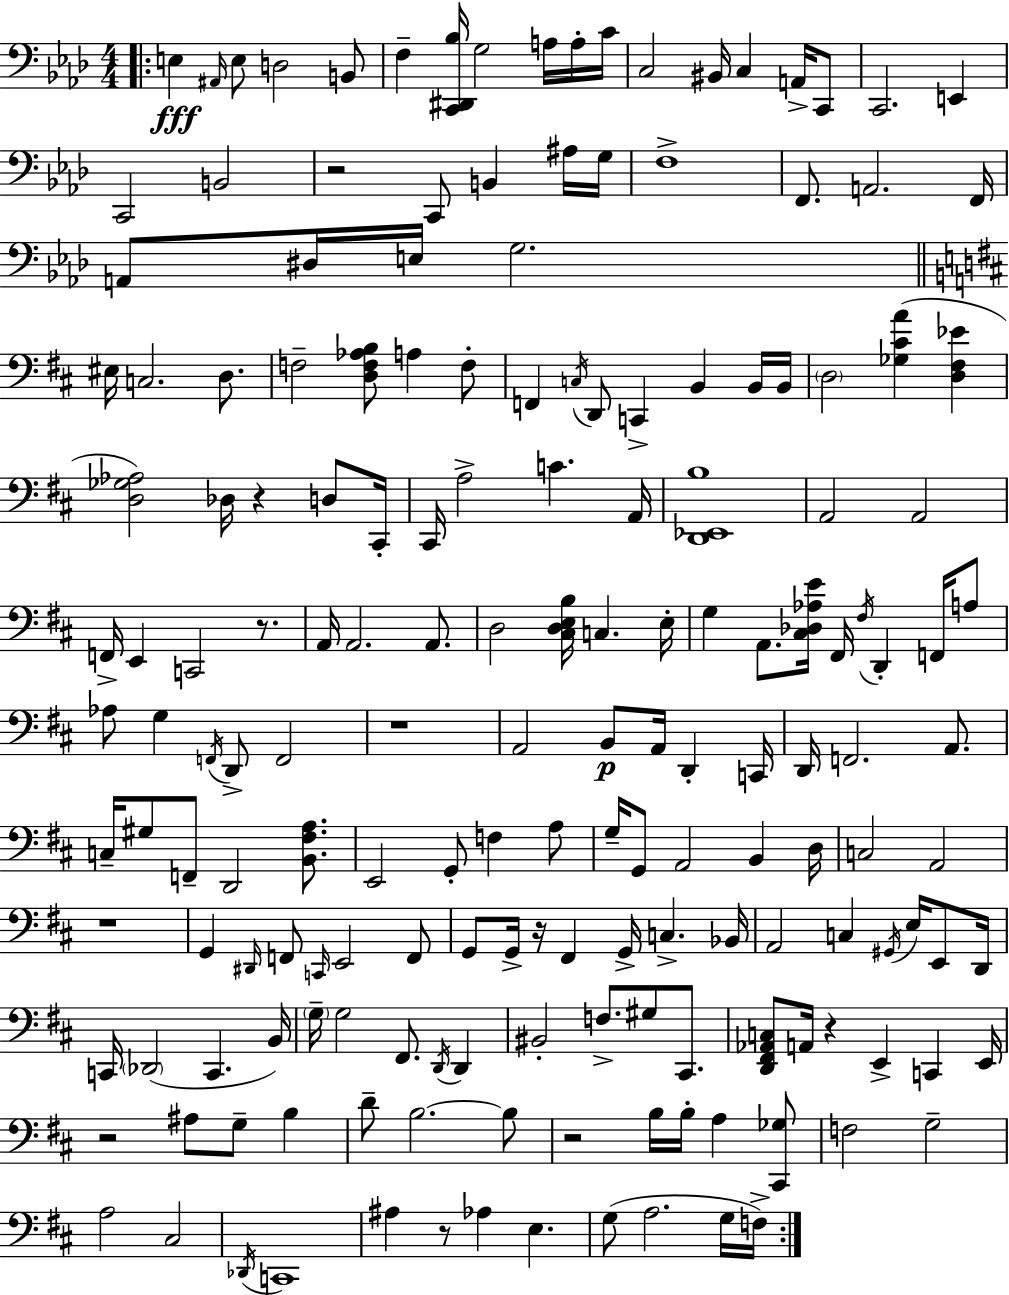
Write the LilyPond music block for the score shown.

{
  \clef bass
  \numericTimeSignature
  \time 4/4
  \key f \minor
  \repeat volta 2 { \bar ".|:" e4\fff \grace { ais,16 } e8 d2 b,8 | f4-- <c, dis, bes>16 g2 a16 a16-. c'16 | c2 bis,16 c4 a,16-> c,8 | c,2. e,4 | \break c,2 b,2 | r2 c,8 b,4 ais16 g16 | f1-> | f,8. a,2. f,16 | \break a,8 dis16 e16 g2. | \bar "||" \break \key d \major eis16 c2. d8. | f2-- <d f aes b>8 a4 f8-. | f,4 \acciaccatura { c16 } d,8 c,4-> b,4 b,16 b,16 | \parenthesize d2 <ges cis' a'>4( <d fis ees'>4 | \break <d ges aes>2) des16 r4 d8 cis,16-. | cis,16 a2-> c'4. a,16 | <d, ees, b>1 | a,2 a,2 | \break f,16-> e,4 c,2 r8. | a,16 a,2. a,8. | d2 <cis d e b>16 c4. e16-. | g4 a,8. <cis des aes e'>16 fis,16 \acciaccatura { fis16 } d,4-. f,16 a8 | \break aes8 g4 \acciaccatura { f,16 } d,8-> f,2 | r1 | a,2 b,8\p a,16 d,4-. c,16 | d,16 f,2. a,8. | \break c16-- gis8 f,8-- d,2 <b, fis a>8. | e,2 g,8-. f4 a8 | g16-- g,8 a,2 b,4 d16 | c2 a,2 | \break r1 | g,4 \grace { dis,16 } f,8 \grace { c,16 } e,2 f,8 | g,8 g,16-> r16 fis,4 g,16-> c4.-> bes,16 | a,2 c4 \acciaccatura { gis,16 } e16 e,8 d,16 | \break c,16 \parenthesize des,2( c,4. b,16) | \parenthesize g16-- g2 fis,8. \acciaccatura { d,16 } d,4 | bis,2-. f8.-> gis8 cis,8. | <d, fis, aes, c>8 a,16 r4 e,4-> c,4 e,16 | \break r2 ais8 g8-- b4 | d'8-- b2.~ b8 | r2 b16 b16-. a4 <cis, ges>8 | f2 g2-- | \break a2 cis2 | \acciaccatura { des,16 } c,1 | ais4 r8 aes4 e4. | g8( a2. g16 f16->) | \break }
}